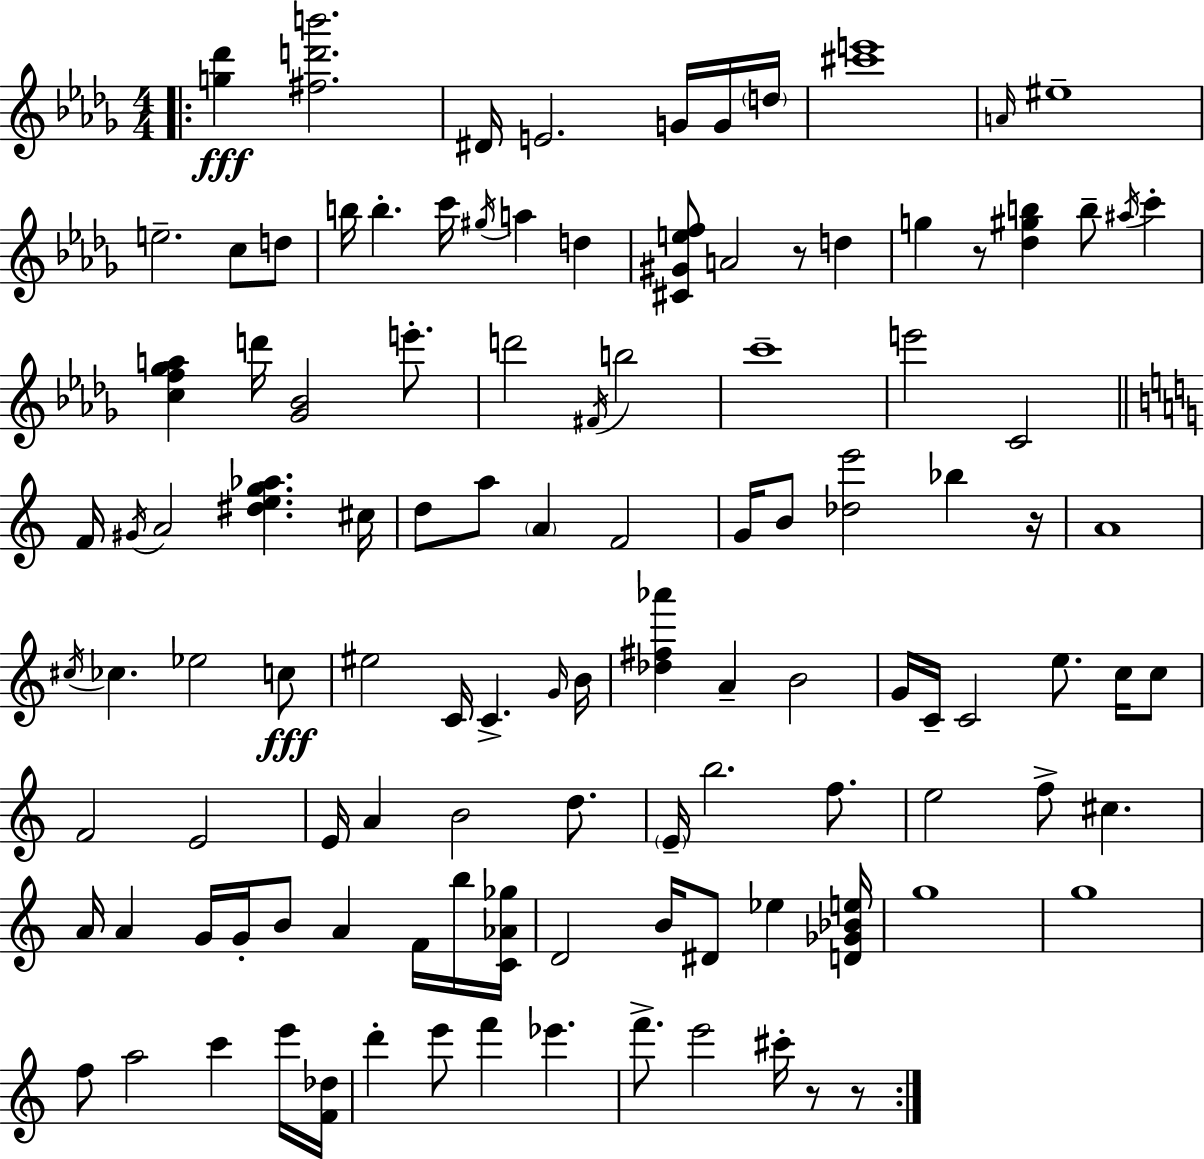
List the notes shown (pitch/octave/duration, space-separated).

[G5,Db6]/q [F#5,D6,B6]/h. D#4/s E4/h. G4/s G4/s D5/s [C#6,E6]/w {A4/s} E#5/w E5/h. C5/e D5/e B5/s B5/q. C6/s {G#5/s} A5/q D5/q [C#4,G#4,E5,F5]/e A4/h R/e D5/q G5/q R/e [Db5,G#5,B5]/q B5/e {A#5/s} C6/q [C5,F5,Gb5,A5]/q D6/s [Gb4,Bb4]/h E6/e. D6/h {F#4/s} B5/h C6/w E6/h C4/h F4/s {G#4/s} A4/h [D#5,E5,G5,Ab5]/q. C#5/s D5/e A5/e A4/q F4/h G4/s B4/e [Db5,E6]/h Bb5/q R/s A4/w {C#5/s} Cb5/q. Eb5/h C5/e E#5/h C4/s C4/q. {G4/s} B4/s [Db5,F#5,Ab6]/q A4/q B4/h G4/s C4/s C4/h E5/e. C5/s C5/e F4/h E4/h E4/s A4/q B4/h D5/e. E4/s B5/h. F5/e. E5/h F5/e C#5/q. A4/s A4/q G4/s G4/s B4/e A4/q F4/s B5/s [C4,Ab4,Gb5]/s D4/h B4/s D#4/e Eb5/q [D4,Gb4,Bb4,E5]/s G5/w G5/w F5/e A5/h C6/q E6/s [F4,Db5]/s D6/q E6/e F6/q Eb6/q. F6/e. E6/h C#6/s R/e R/e